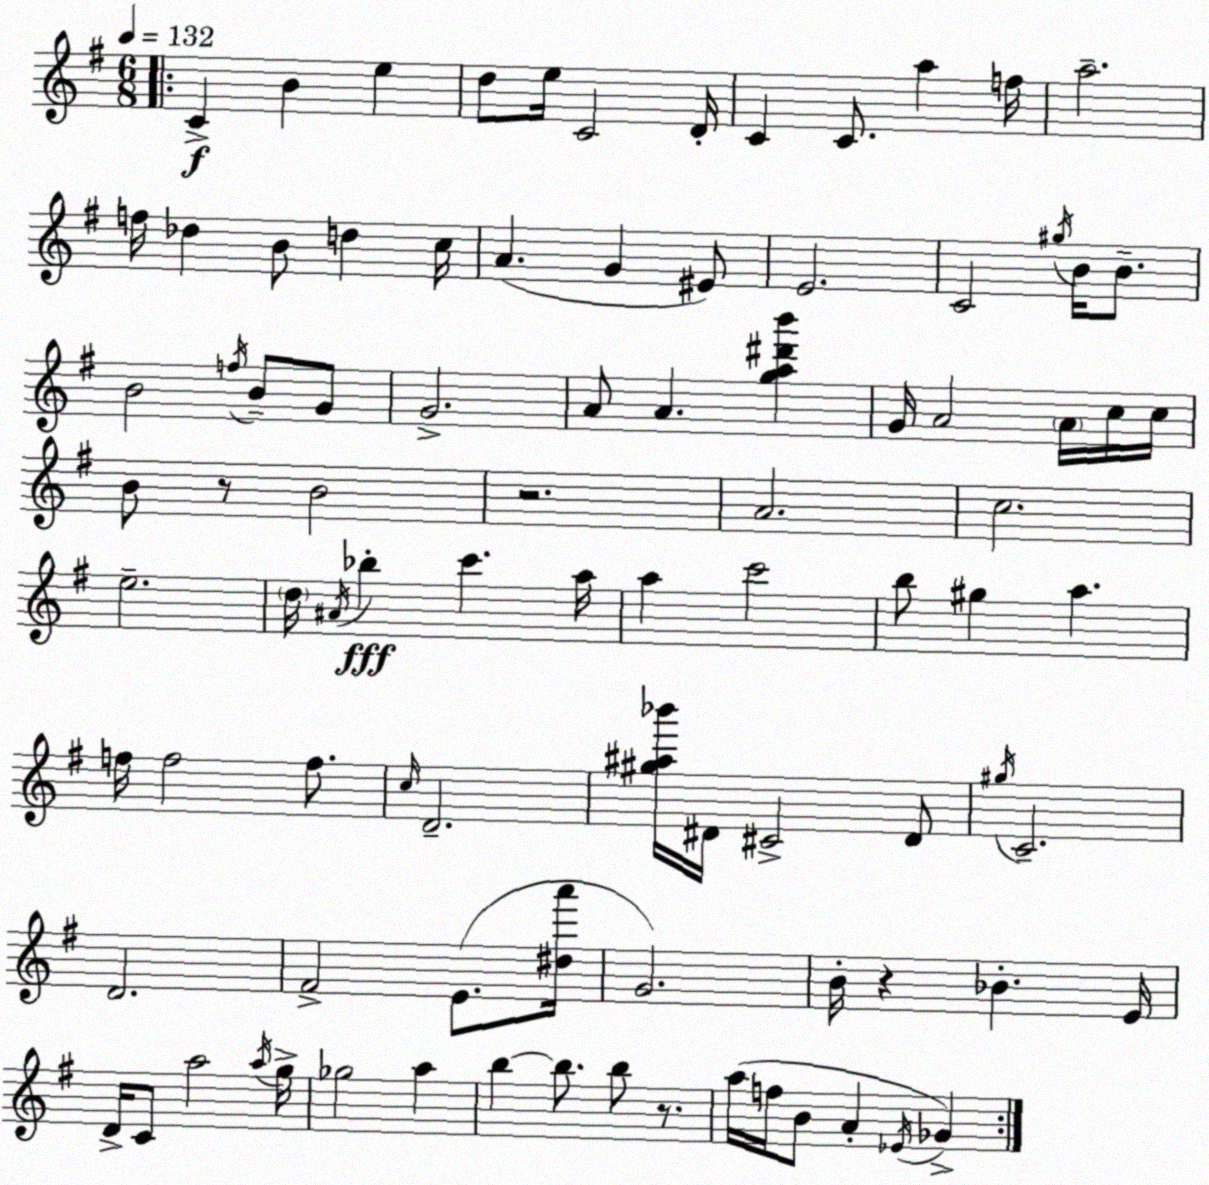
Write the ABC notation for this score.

X:1
T:
M:6/8
L:1/8
Q:1/4=132
K:G
|: !f!!accent!C2 B2 e2 | d e/2 C4 .D/2 | C2 C3/2 a2 =f/2 | !tenuto!a6 |
=f/2 _d2 B =d2 c/2 | (A3 G2 ^E) | E6 | C4 {/^g/2} B/2 !tenuto!B3/2 |
B4 {/=f/2} !tenuto!B G | !accent!G6 | A A3 [ga^d'b']2 | G/2 A4 A/2 c/2 c/2 |
B z B4 | z6 | A6 | c6 |
!tenuto!e6 | d/2 {/^A/2} !fff!._b2 c'3 =a/2 | a2 c'4 | b ^g2 a3 |
=f/2 =f4 =f3/2 | {c/2} !tenuto!D6 | [^g^a_b']/2 ^D/2 !accent!^C4 ^D | {/^g/2} !tenuto!C6 |
D6 | !accent!F4 (E3/2 [^da']/2 | G6) | .B/2 z2 ._B3 E/2 |
!accent!D/2 C a4 {/a/2} !accent!g/2 | _g4 a2 | b2- b3/2 b z3/2 | (a/2 =f/2 B .A2 {/_E/2} !accent!_G2) :|